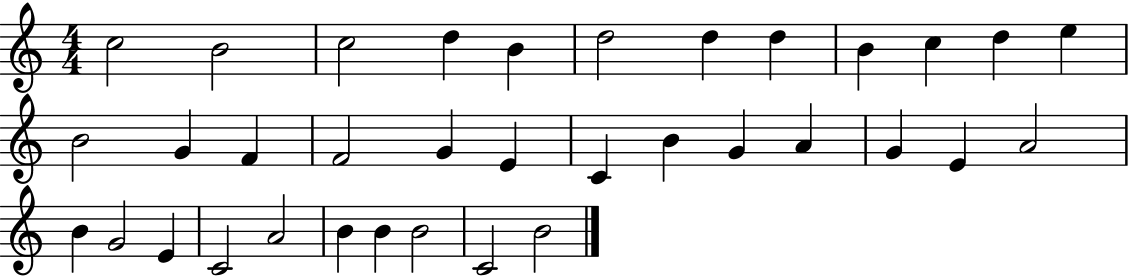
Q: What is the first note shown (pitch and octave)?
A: C5